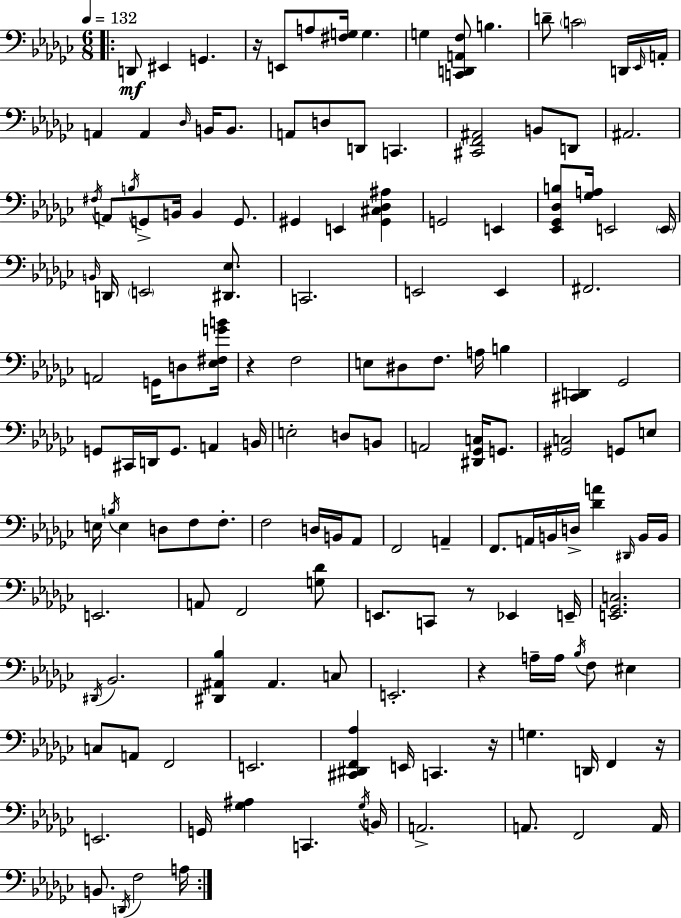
D2/e E#2/q G2/q. R/s E2/e A3/e [F#3,G3]/s G3/q. G3/q [C2,D2,A2,F3]/e B3/q. D4/e C4/h D2/s {Eb2/s} A2/s A2/q A2/q {Db3/s} B2/s B2/e. A2/e D3/e D2/e C2/q. [C#2,F2,A#2]/h B2/e D2/e A#2/h. {F#3/s} A2/e {B3/s} G2/e B2/s B2/q G2/e. G#2/q E2/q [G#2,C#3,Db3,A#3]/q G2/h E2/q [Eb2,Gb2,Db3,B3]/e [Gb3,A3]/s E2/h E2/s {B2/s} D2/s E2/h [D#2,Eb3]/e. C2/h. E2/h E2/q F#2/h. A2/h G2/s D3/e [Eb3,F#3,G4,B4]/s R/q F3/h E3/e D#3/e F3/e. A3/s B3/q [C#2,D2]/q Gb2/h G2/e C#2/s D2/s G2/e. A2/q B2/s E3/h D3/e B2/e A2/h [D#2,Gb2,C3]/s G2/e. [G#2,C3]/h G2/e E3/e E3/s {B3/s} E3/q D3/e F3/e F3/e. F3/h D3/s B2/s Ab2/e F2/h A2/q F2/e. A2/s B2/s D3/s [Db4,A4]/q {D#2/s} B2/s B2/s E2/h. A2/e F2/h [G3,Db4]/e E2/e. C2/e R/e Eb2/q E2/s [E2,Gb2,C3]/h. {D#2/s} Bb2/h. [D#2,A#2,Bb3]/q A#2/q. C3/e E2/h. R/q A3/s A3/s {Bb3/s} F3/e E#3/q C3/e A2/e F2/h E2/h. [C#2,D#2,F2,Ab3]/q E2/s C2/q. R/s G3/q. D2/s F2/q R/s E2/h. G2/s [Gb3,A#3]/q C2/q. {Gb3/s} B2/s A2/h. A2/e. F2/h A2/s B2/e. {D2/s} F3/h A3/s